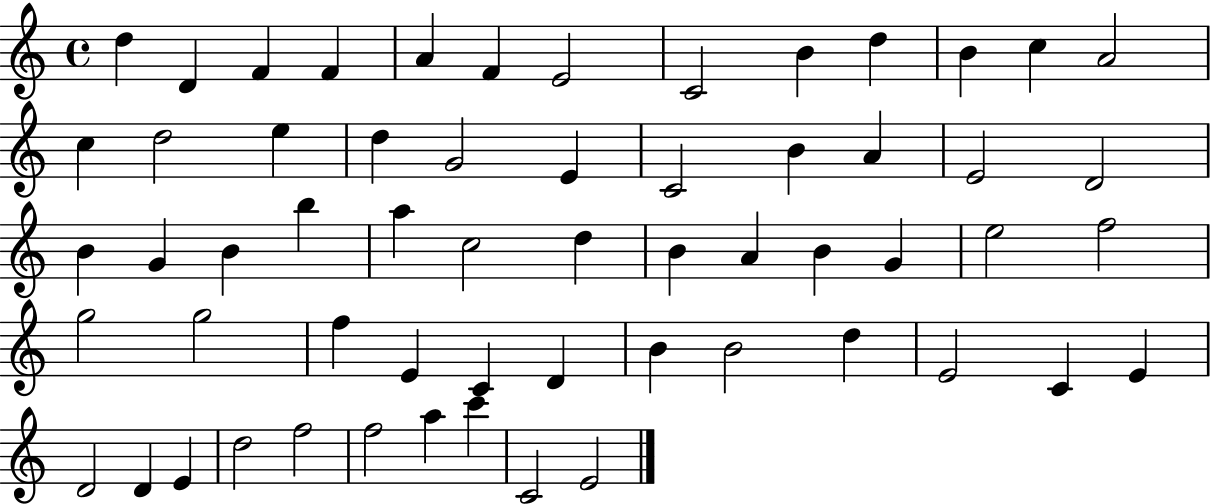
D5/q D4/q F4/q F4/q A4/q F4/q E4/h C4/h B4/q D5/q B4/q C5/q A4/h C5/q D5/h E5/q D5/q G4/h E4/q C4/h B4/q A4/q E4/h D4/h B4/q G4/q B4/q B5/q A5/q C5/h D5/q B4/q A4/q B4/q G4/q E5/h F5/h G5/h G5/h F5/q E4/q C4/q D4/q B4/q B4/h D5/q E4/h C4/q E4/q D4/h D4/q E4/q D5/h F5/h F5/h A5/q C6/q C4/h E4/h